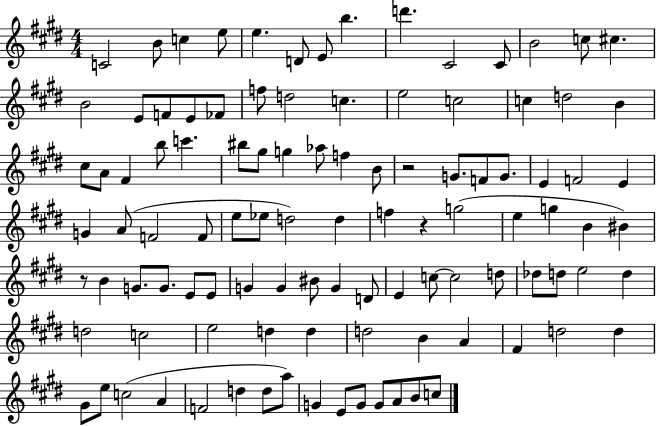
X:1
T:
M:4/4
L:1/8
K:E
=C4 B =c2 e | e3 =D E b3 | =d'3 C4 C | B4 =c ^c3 |
B4 E =F E _F | =f =d4 =c3 | e4 =c4 | =c2 =d4 B2 |
c A F2 b =c'3 | ^b g =g2 _a =f2 =B | z4 =G3/2 =F =G3/2 | E2 =F4 E2 |
=G2 (A =F4 =F | e _e =d4) =d2 | =f2 z2 (=g4 | e2 =g2 B2 ^B2) |
z B2 =G3/2 =G3/2 E E | =G2 =G2 ^B =G2 =D | E2 =c- =c4 =d | _d =d e4 =d2 |
=d4 =c4 | e4 =d2 =d2 | =d4 B2 A2 | F2 =d4 =d2 |
G e (=c4 A2 | =F4 =d2 =d a) | =G2 E =G =G A B =c |]